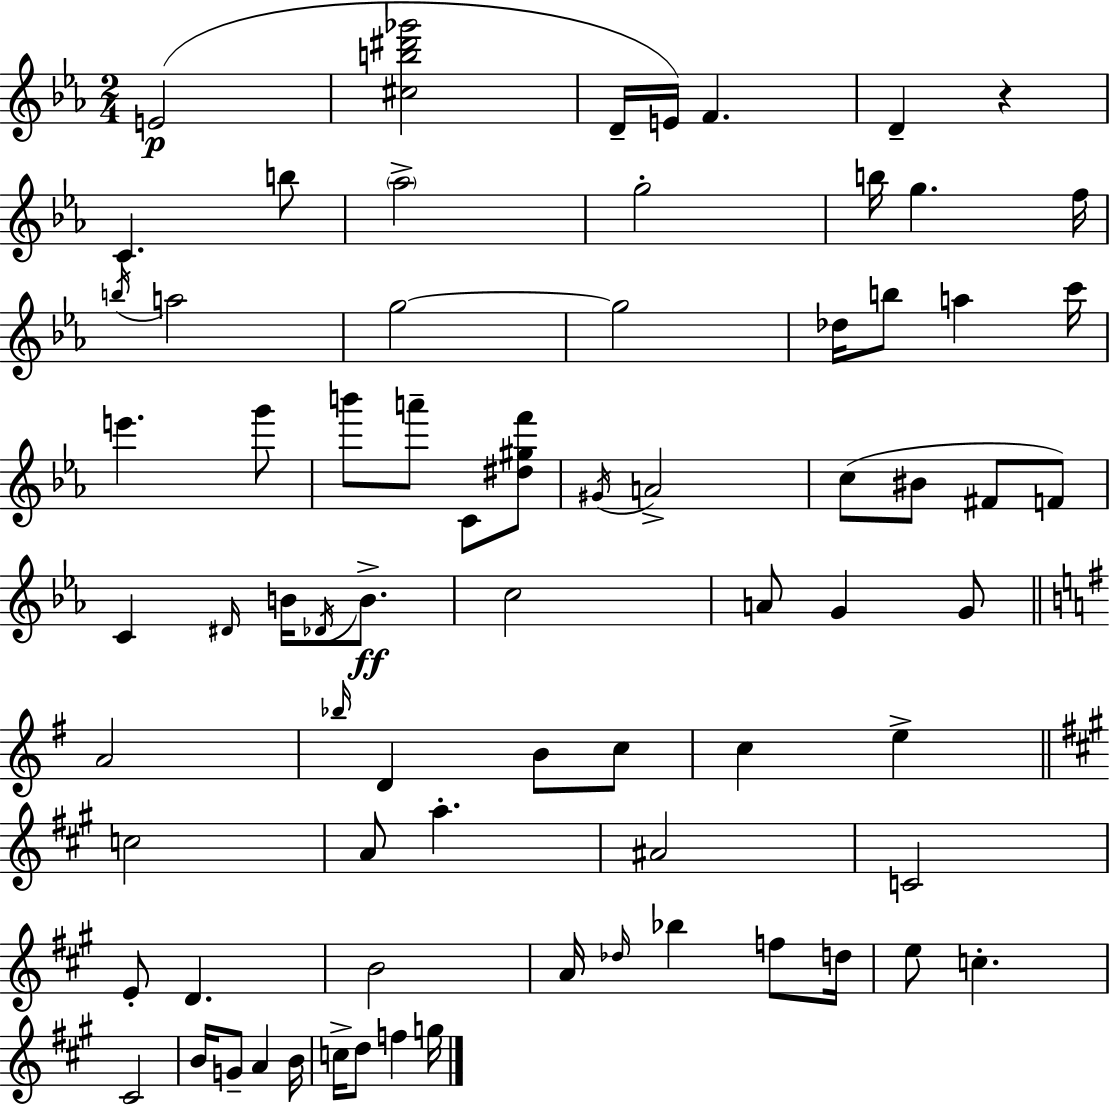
E4/h [C#5,B5,D#6,Gb6]/h D4/s E4/s F4/q. D4/q R/q C4/q. B5/e Ab5/h G5/h B5/s G5/q. F5/s {B5/s} A5/h G5/h G5/h Db5/s B5/e A5/q C6/s E6/q. G6/e B6/e A6/e C4/e [D#5,G#5,F6]/e {G#4/s} A4/h C5/e B#4/e F#4/e F4/e C4/q {D#4/s} B4/s {Db4/s} B4/e. C5/h A4/e G4/q G4/e A4/h {Bb5/s} D4/q B4/e C5/e C5/q E5/q C5/h A4/e A5/q. A#4/h C4/h E4/e D4/q. B4/h A4/s {Db5/s} Bb5/q F5/e D5/s E5/e C5/q. C#4/h B4/s G4/e A4/q B4/s C5/s D5/e F5/q G5/s